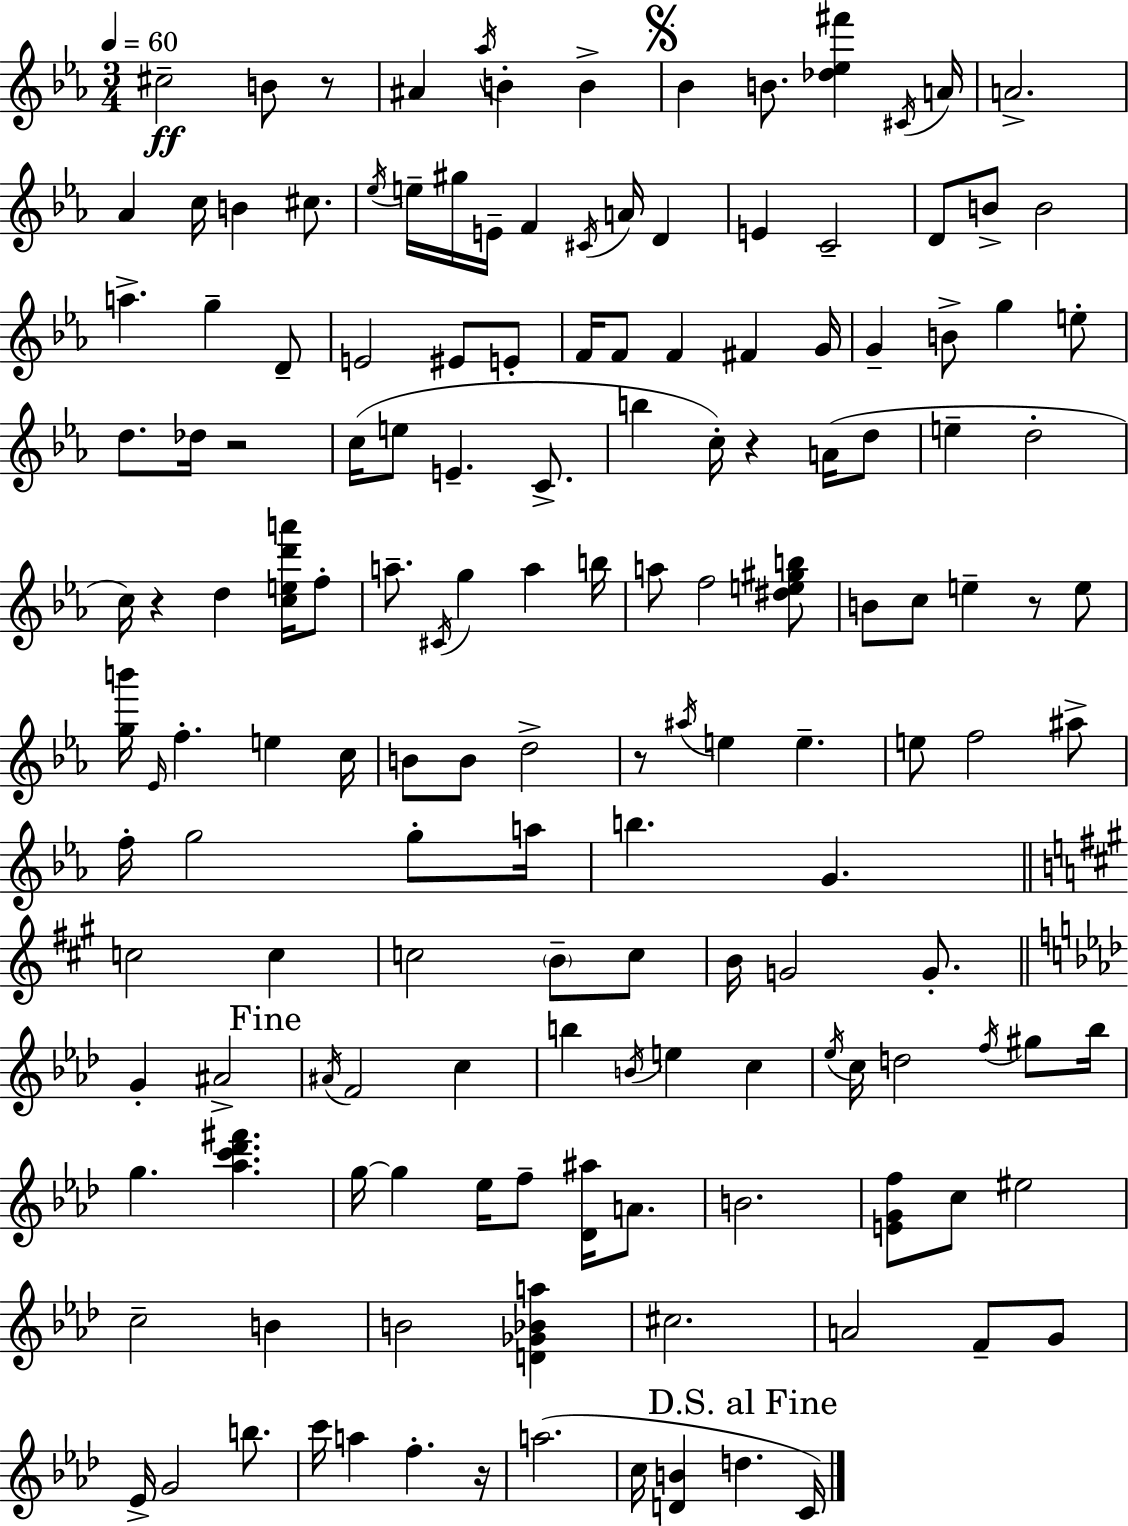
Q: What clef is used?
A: treble